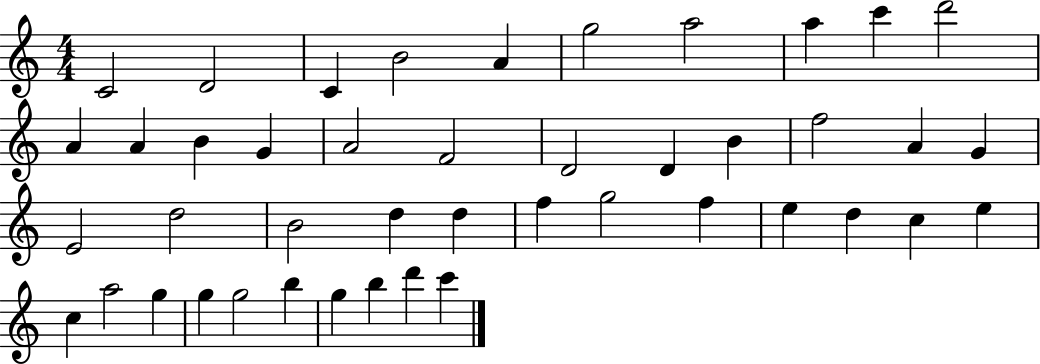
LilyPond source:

{
  \clef treble
  \numericTimeSignature
  \time 4/4
  \key c \major
  c'2 d'2 | c'4 b'2 a'4 | g''2 a''2 | a''4 c'''4 d'''2 | \break a'4 a'4 b'4 g'4 | a'2 f'2 | d'2 d'4 b'4 | f''2 a'4 g'4 | \break e'2 d''2 | b'2 d''4 d''4 | f''4 g''2 f''4 | e''4 d''4 c''4 e''4 | \break c''4 a''2 g''4 | g''4 g''2 b''4 | g''4 b''4 d'''4 c'''4 | \bar "|."
}